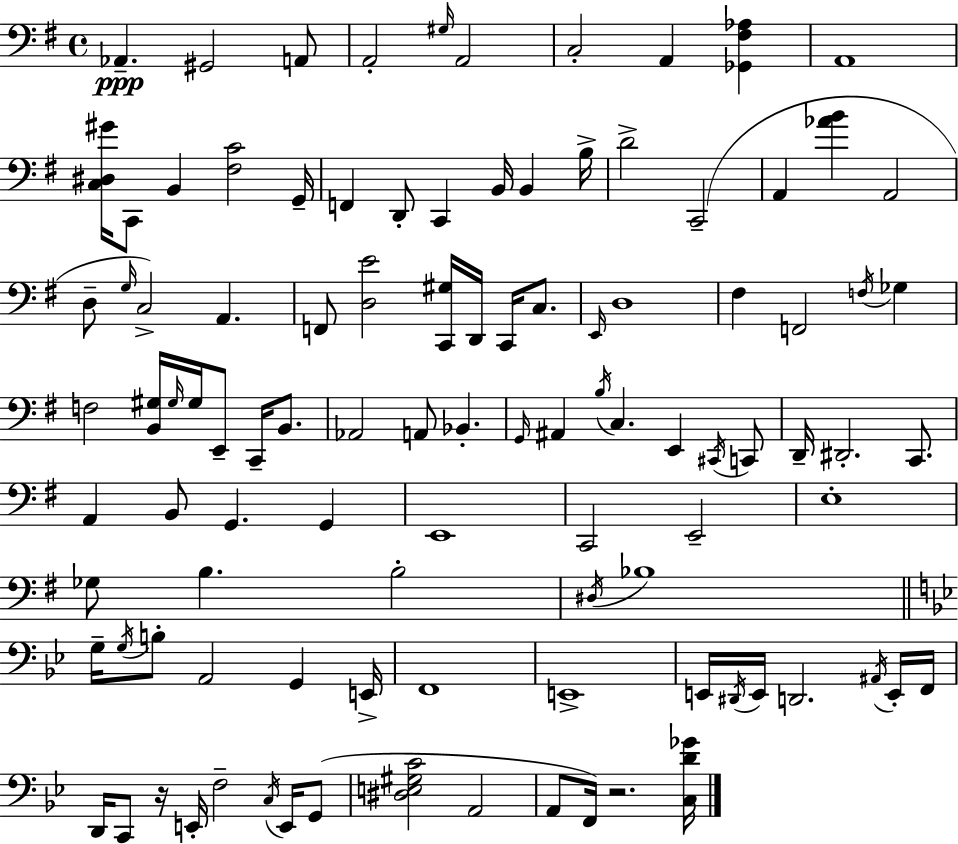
{
  \clef bass
  \time 4/4
  \defaultTimeSignature
  \key e \minor
  aes,4.--\ppp gis,2 a,8 | a,2-. \grace { gis16 } a,2 | c2-. a,4 <ges, fis aes>4 | a,1 | \break <c dis gis'>16 c,8 b,4 <fis c'>2 g,16-- | f,4 d,8-. c,4 b,16 b,4 b16-> | d'2-> c,2--( | a,4 <aes' b'>4 a,2 | \break d8-- \grace { g16 }) c2-> a,4. | f,8 <d e'>2 <c, gis>16 d,16 c,16 c8. | \grace { e,16 } d1 | fis4 f,2 \acciaccatura { f16 } ges4 | \break f2 <b, gis>16 \grace { gis16 } gis16 e,8-- c,16-- b,8. | aes,2 a,8 bes,4.-. | \grace { g,16 } ais,4 \acciaccatura { b16 } c4. e,4 \acciaccatura { cis,16 } c,8 | d,16-- dis,2.-. c,8. | \break a,4 b,8 g,4. g,4 | e,1 | c,2 e,2-- | e1-. | \break ges8 b4. b2-. | \acciaccatura { dis16 } bes1 | \bar "||" \break \key bes \major g16-- \acciaccatura { g16 } b8-. a,2 g,4 e,16-> | f,1 | e,1-> | e,16 \acciaccatura { dis,16 } e,16 d,2. \acciaccatura { ais,16 } e,16-. f,16 | \break d,16 c,8 r16 e,16-. f2-- \acciaccatura { c16 } e,16 g,8( | <dis e gis c'>2 a,2 | a,8 f,16) r2. <c d' ges'>16 | \bar "|."
}